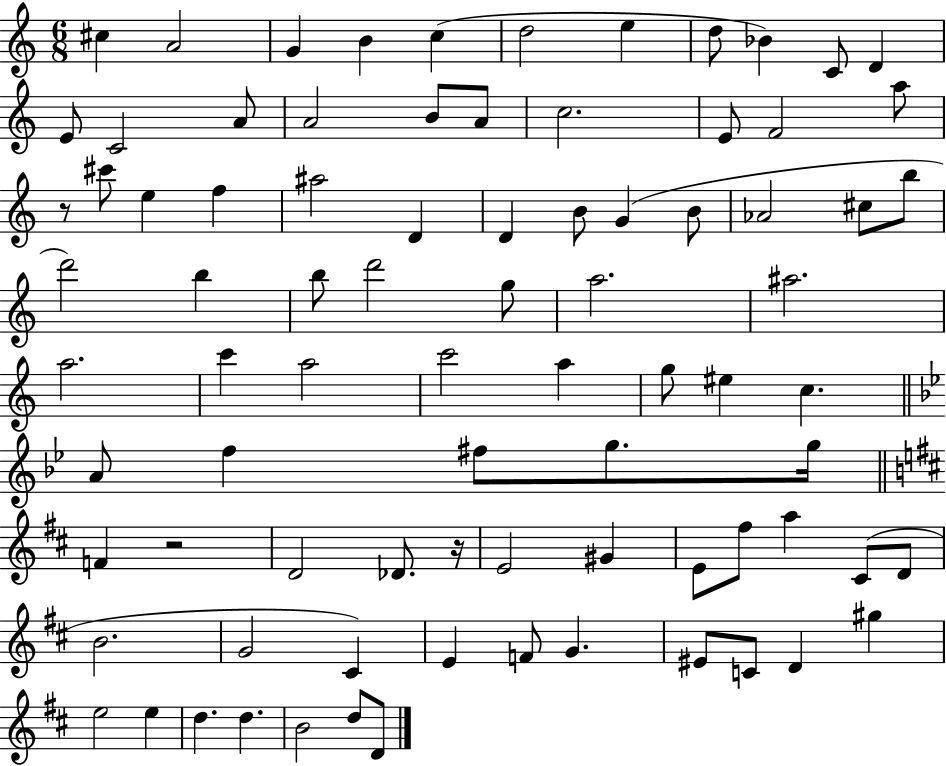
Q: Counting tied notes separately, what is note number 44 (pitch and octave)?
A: C6